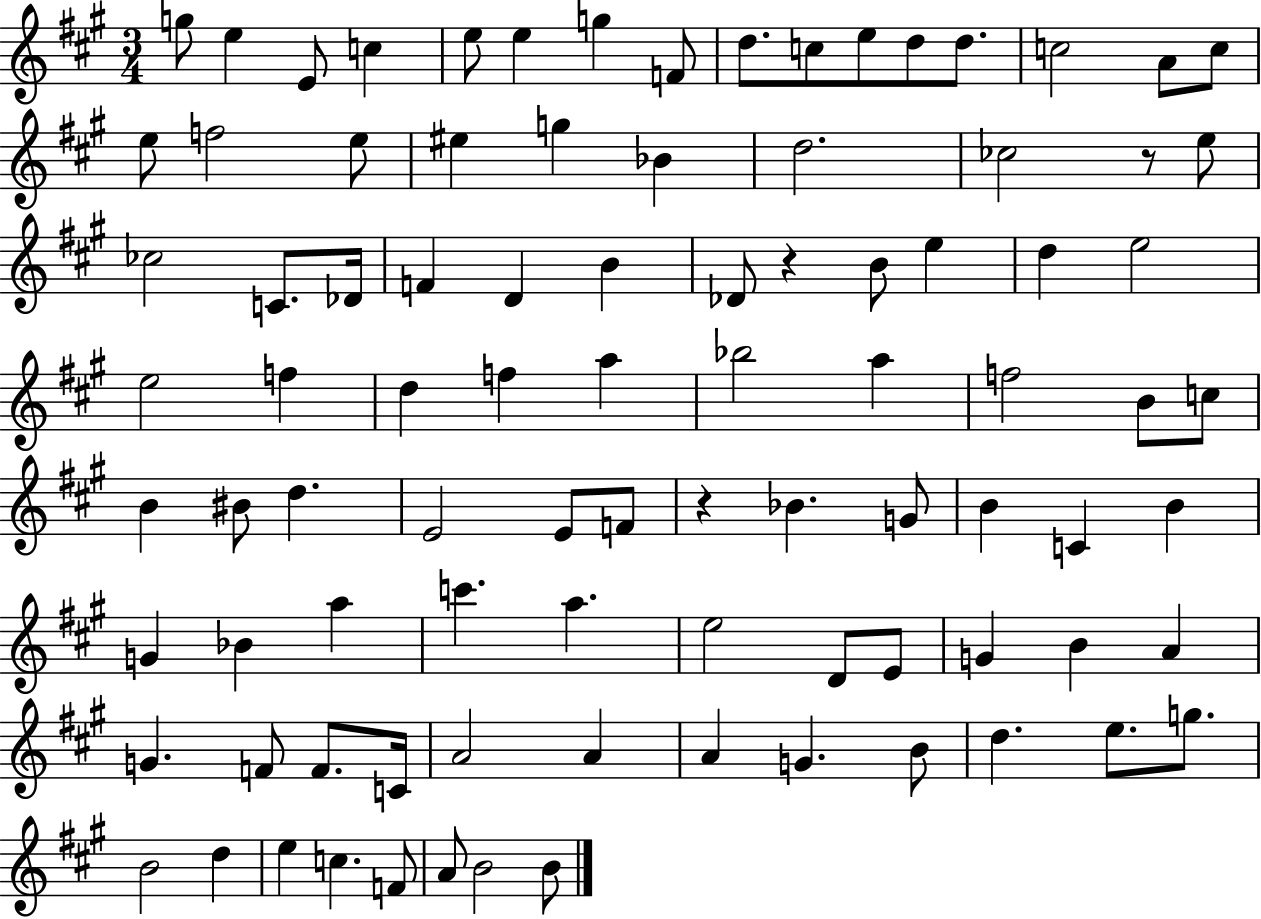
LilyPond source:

{
  \clef treble
  \numericTimeSignature
  \time 3/4
  \key a \major
  g''8 e''4 e'8 c''4 | e''8 e''4 g''4 f'8 | d''8. c''8 e''8 d''8 d''8. | c''2 a'8 c''8 | \break e''8 f''2 e''8 | eis''4 g''4 bes'4 | d''2. | ces''2 r8 e''8 | \break ces''2 c'8. des'16 | f'4 d'4 b'4 | des'8 r4 b'8 e''4 | d''4 e''2 | \break e''2 f''4 | d''4 f''4 a''4 | bes''2 a''4 | f''2 b'8 c''8 | \break b'4 bis'8 d''4. | e'2 e'8 f'8 | r4 bes'4. g'8 | b'4 c'4 b'4 | \break g'4 bes'4 a''4 | c'''4. a''4. | e''2 d'8 e'8 | g'4 b'4 a'4 | \break g'4. f'8 f'8. c'16 | a'2 a'4 | a'4 g'4. b'8 | d''4. e''8. g''8. | \break b'2 d''4 | e''4 c''4. f'8 | a'8 b'2 b'8 | \bar "|."
}